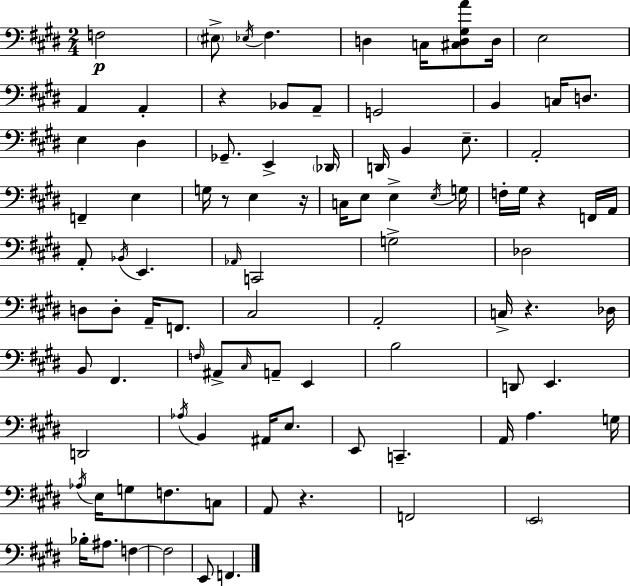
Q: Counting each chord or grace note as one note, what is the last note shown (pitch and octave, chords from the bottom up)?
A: F2